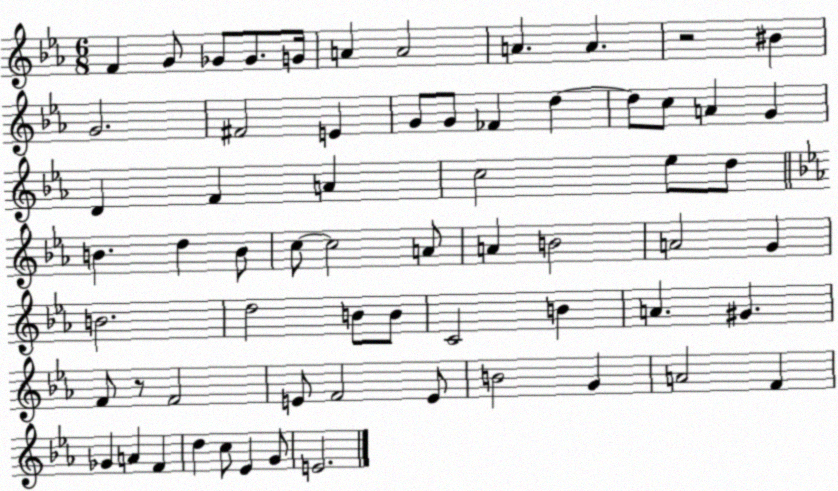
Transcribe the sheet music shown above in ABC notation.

X:1
T:
M:6/8
L:1/8
K:Eb
F2 G _G _G3/2 =G/2 | =A2 =A4 | =A3 =A3 | z4 ^B2 |
G6 | ^F4 =E2 | G G _F2 d2- | d c =A2 G2 |
D2 F2 =A2 | c4 e d ||
K:Cm
=B3 d2 =B | c- c4 =A | =A2 =B4 | =A4 G2 |
=B6 | d4 =B =B | C4 =B2 | =A3 ^G3 |
F z F4 | =E F4 =E | =B4 G2 | =A4 F2 |
_G2 =A2 F2 | d2 c E2 G | =E6 |]